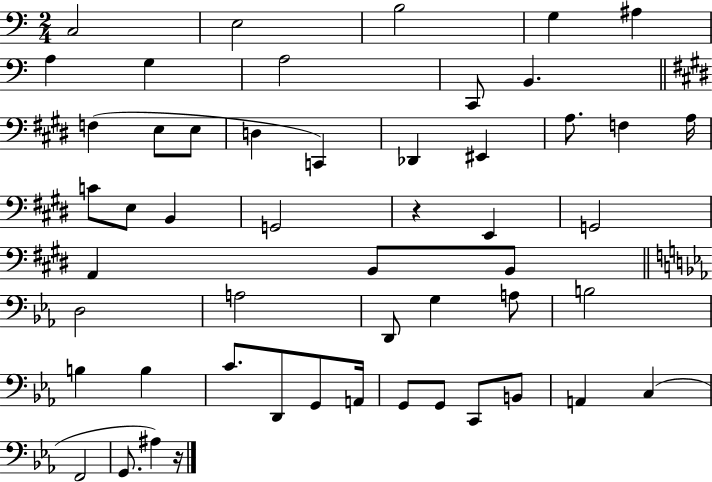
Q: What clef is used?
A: bass